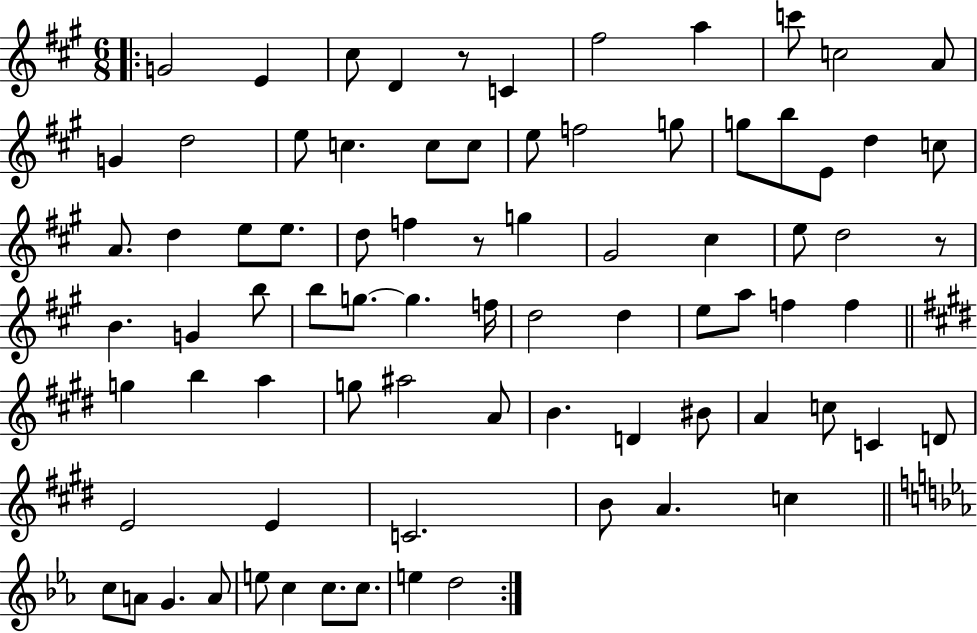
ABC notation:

X:1
T:
M:6/8
L:1/8
K:A
|: =G4 E2 | c D2 z =C2 | f4 a2 | =c' =c4 A |
=G2 d4 | e =c3 =c =c | e =f4 =g | =g b E d2 =c |
A3/2 d2 e e3/2 | d =f2 z =g2 | G4 c2 | e d4 z |
B3 =G2 b | b =g3/2- =g3 =f/2 | d4 d2 | e a =f2 =f2 ||
K:E
=g2 b2 a2 | =g ^a4 =A | B3 =D2 ^B | A2 =c =C2 =D |
E4 E2 | =C6 | B A3 =c2 ||
K:Cm
c =A G3 =A | =e c2 c3/2 c3/2 | =e2 d4 :|